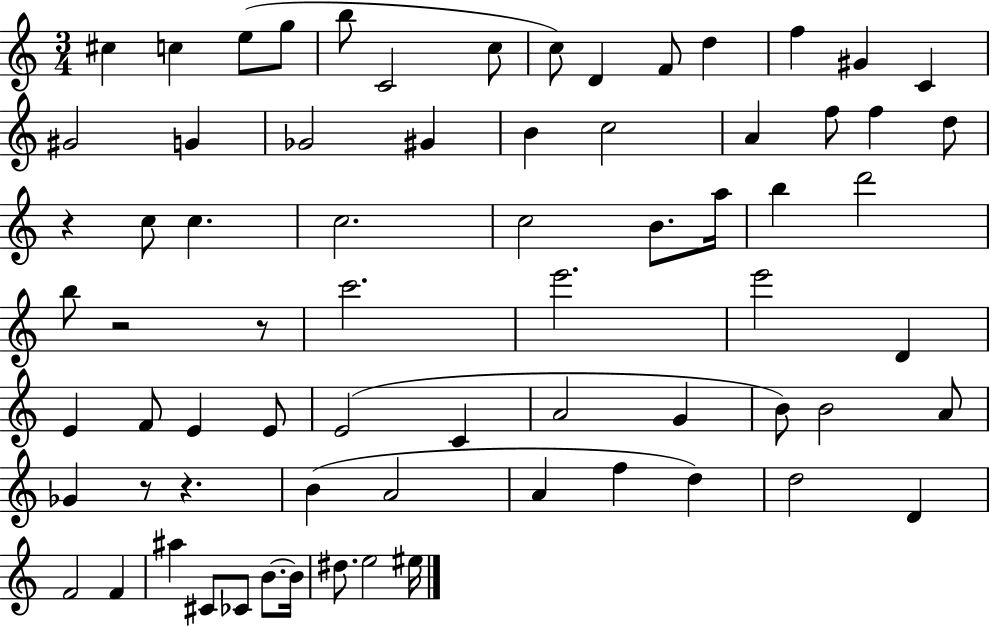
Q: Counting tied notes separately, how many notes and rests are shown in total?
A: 71